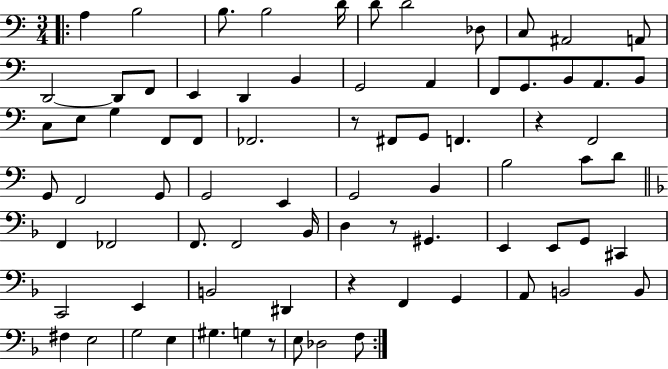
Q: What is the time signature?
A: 3/4